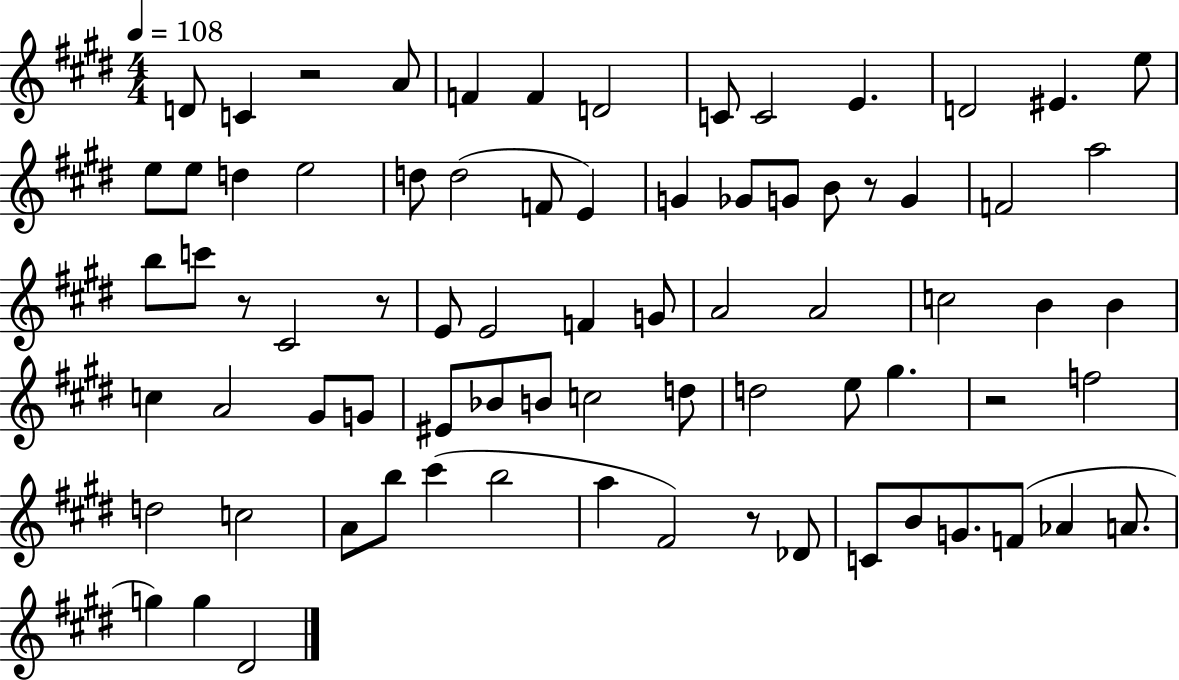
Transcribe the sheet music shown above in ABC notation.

X:1
T:
M:4/4
L:1/8
Q:1/4=108
K:E
=D =C2 z4 A | =F2 =F2 =D4 | =C =C4 E3 | =D4 ^E3 =e |
e e =d2 e4 | =d (=d4 =F E2) | =G2 _G =G B z =G2 | =F4 a4 |
b =c' z ^C4 z | E E4 =F2 =G | A4 A4 | =c4 B2 B2 |
=c2 A4 G =G | ^E _B =B =c4 =d | =d4 e g3 | z4 =f4 |
=d4 =c4 | A b (c'2 b4 | a2 F4) z _D | =C B =G3/2 (=F _A2 =A3/2 |
=g2) =g2 D4 |]